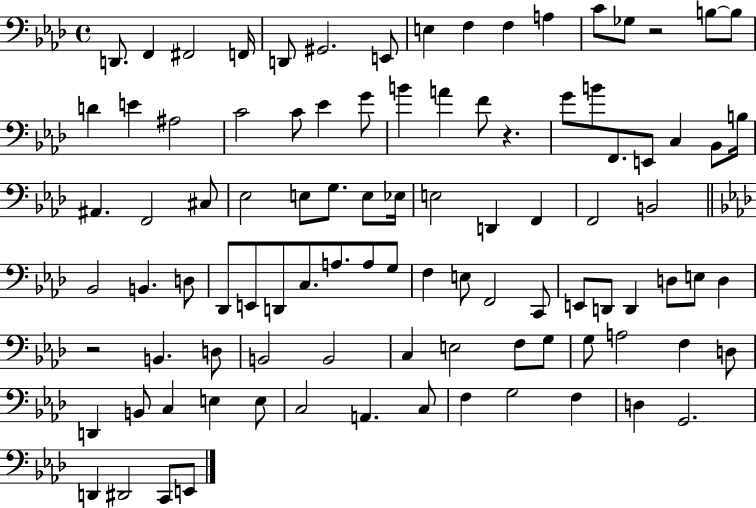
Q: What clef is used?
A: bass